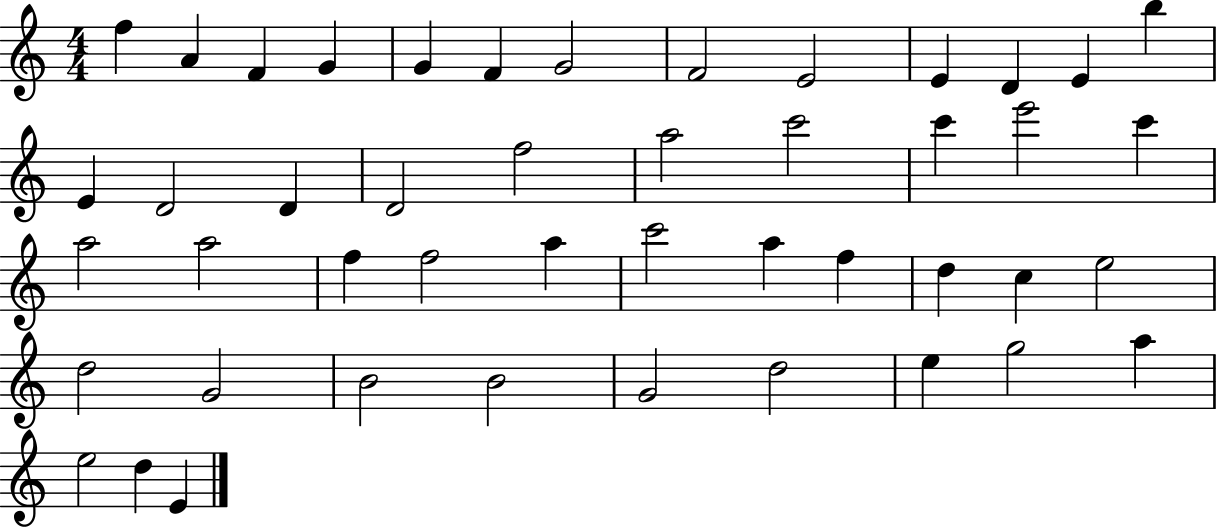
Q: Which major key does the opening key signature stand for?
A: C major